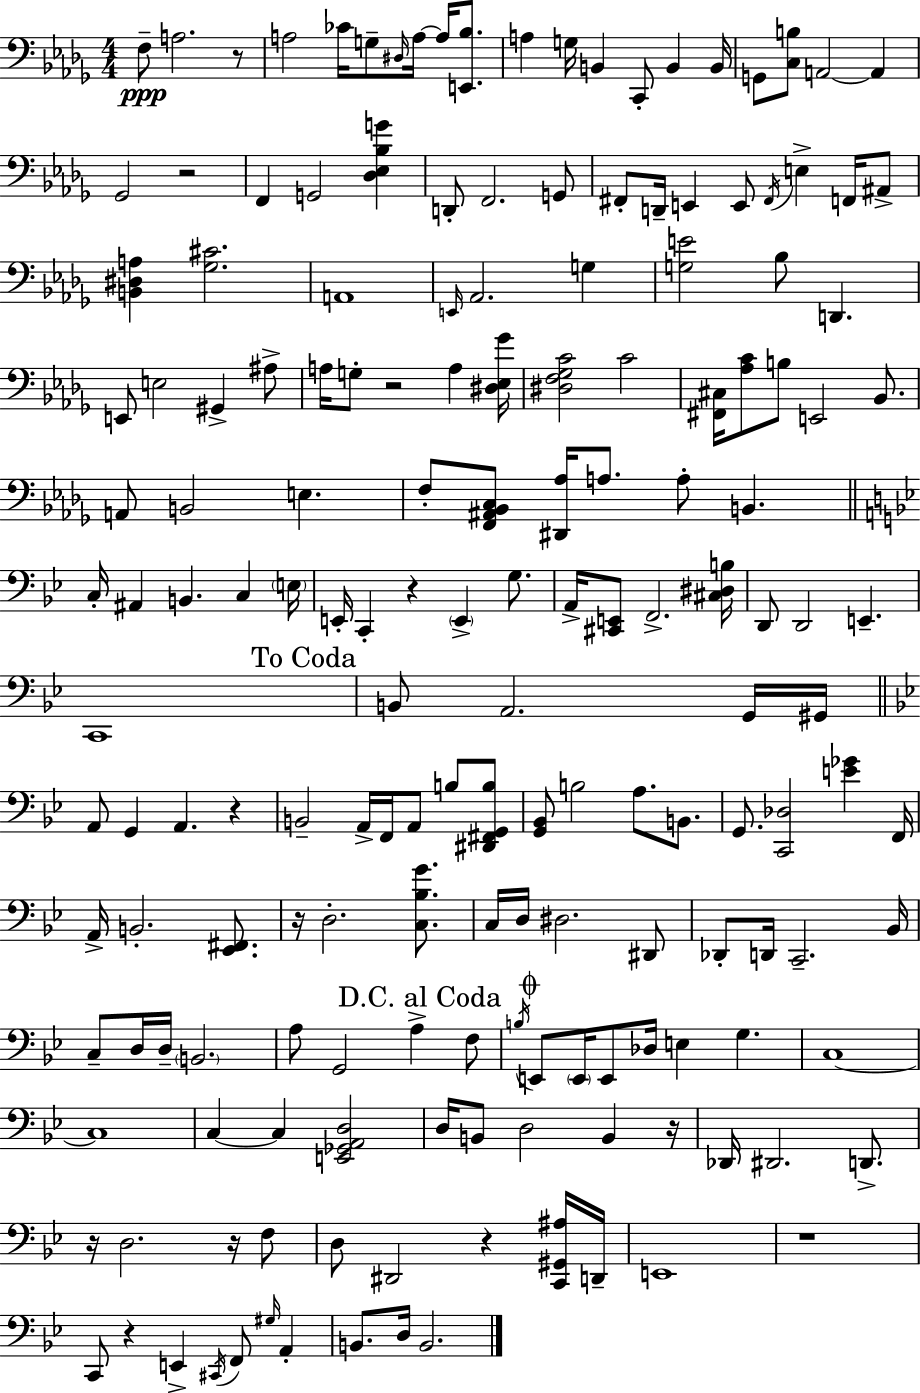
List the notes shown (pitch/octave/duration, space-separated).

F3/e A3/h. R/e A3/h Cb4/s G3/e {D#3/s} A3/s A3/s [E2,Bb3]/e. A3/q G3/s B2/q C2/e B2/q B2/s G2/e [C3,B3]/e A2/h A2/q Gb2/h R/h F2/q G2/h [Db3,Eb3,Bb3,G4]/q D2/e F2/h. G2/e F#2/e D2/s E2/q E2/e {F#2/s} E3/q F2/s A#2/e [B2,D#3,A3]/q [Gb3,C#4]/h. A2/w {E2/s} Ab2/h. G3/q [G3,E4]/h Bb3/e D2/q. E2/e E3/h G#2/q A#3/e A3/s G3/e R/h A3/q [D#3,Eb3,Gb4]/s [D#3,F3,Gb3,C4]/h C4/h [F#2,C#3]/s [Ab3,C4]/e B3/e E2/h Bb2/e. A2/e B2/h E3/q. F3/e [F2,A#2,Bb2,C3]/e [D#2,Ab3]/s A3/e. A3/e B2/q. C3/s A#2/q B2/q. C3/q E3/s E2/s C2/q R/q E2/q G3/e. A2/s [C#2,E2]/e F2/h. [C#3,D#3,B3]/s D2/e D2/h E2/q. C2/w B2/e A2/h. G2/s G#2/s A2/e G2/q A2/q. R/q B2/h A2/s F2/s A2/e B3/e [D#2,F#2,G2,B3]/e [G2,Bb2]/e B3/h A3/e. B2/e. G2/e. [C2,Db3]/h [E4,Gb4]/q F2/s A2/s B2/h. [Eb2,F#2]/e. R/s D3/h. [C3,Bb3,G4]/e. C3/s D3/s D#3/h. D#2/e Db2/e D2/s C2/h. Bb2/s C3/e D3/s D3/s B2/h. A3/e G2/h A3/q F3/e {B3/s} E2/e E2/s E2/e Db3/s E3/q G3/q. C3/w C3/w C3/q C3/q [E2,Gb2,A2,D3]/h D3/s B2/e D3/h B2/q R/s Db2/s D#2/h. D2/e. R/s D3/h. R/s F3/e D3/e D#2/h R/q [C2,G#2,A#3]/s D2/s E2/w R/w C2/e R/q E2/q {C#2/s} F2/e {G#3/s} A2/q B2/e. D3/s B2/h.